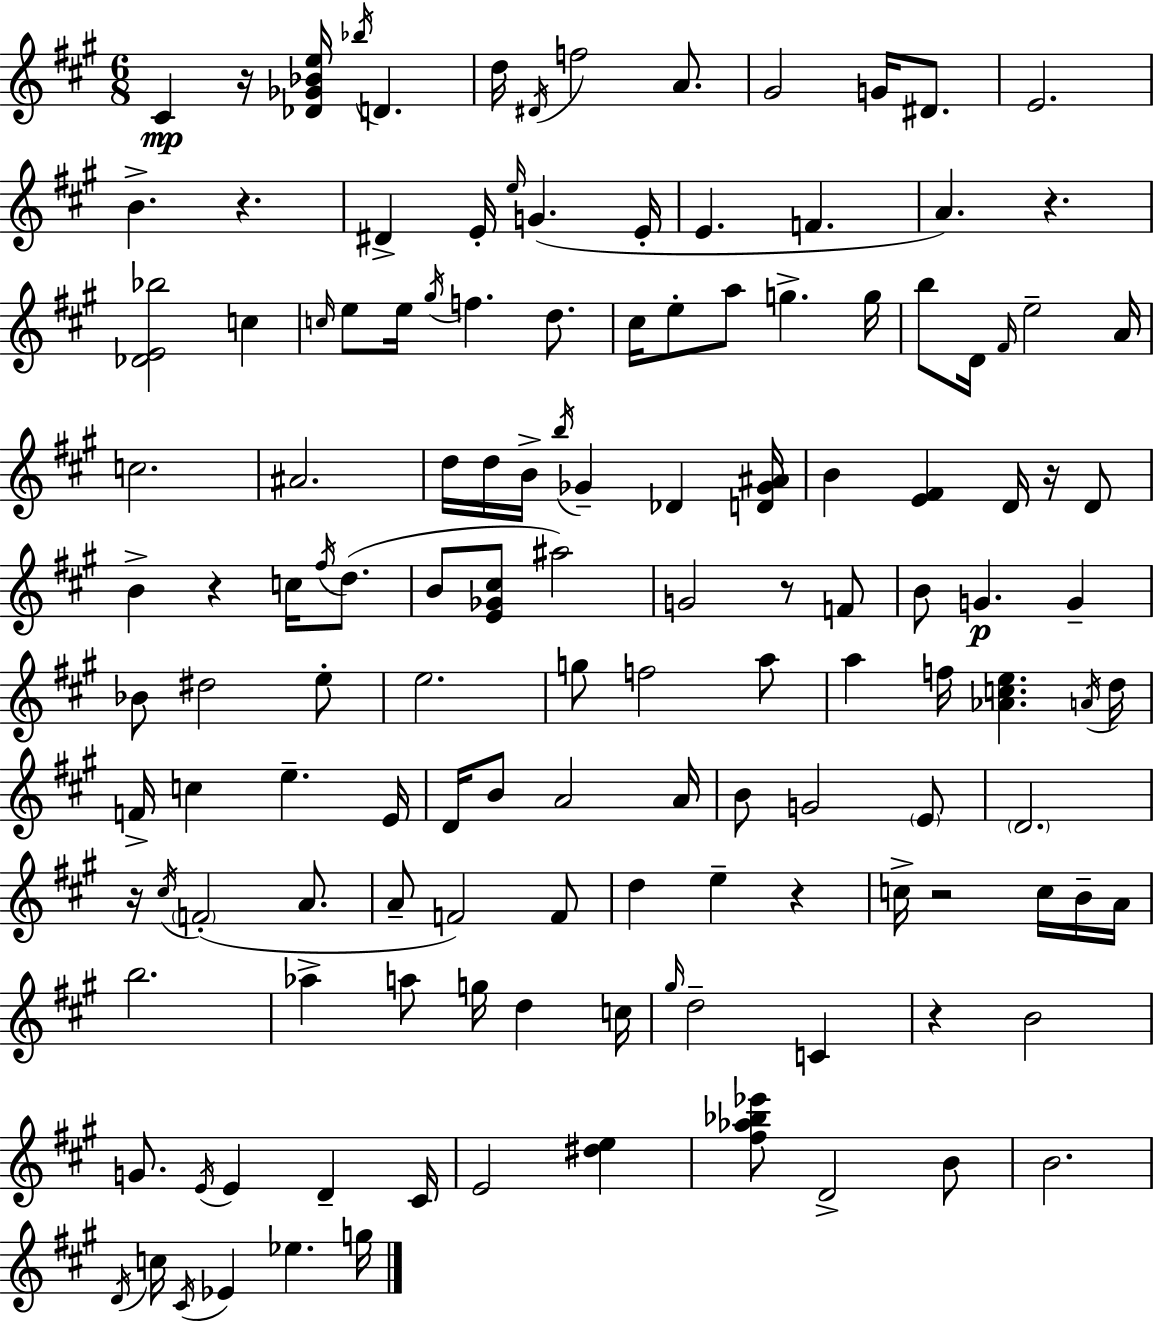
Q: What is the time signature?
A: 6/8